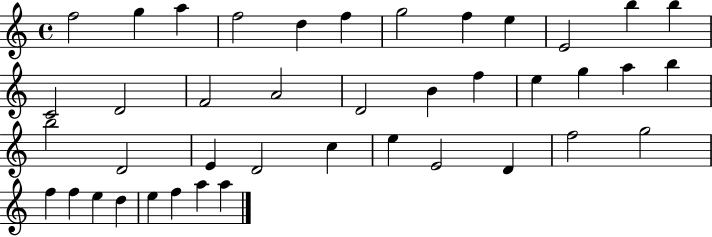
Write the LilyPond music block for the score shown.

{
  \clef treble
  \time 4/4
  \defaultTimeSignature
  \key c \major
  f''2 g''4 a''4 | f''2 d''4 f''4 | g''2 f''4 e''4 | e'2 b''4 b''4 | \break c'2 d'2 | f'2 a'2 | d'2 b'4 f''4 | e''4 g''4 a''4 b''4 | \break b''2 d'2 | e'4 d'2 c''4 | e''4 e'2 d'4 | f''2 g''2 | \break f''4 f''4 e''4 d''4 | e''4 f''4 a''4 a''4 | \bar "|."
}